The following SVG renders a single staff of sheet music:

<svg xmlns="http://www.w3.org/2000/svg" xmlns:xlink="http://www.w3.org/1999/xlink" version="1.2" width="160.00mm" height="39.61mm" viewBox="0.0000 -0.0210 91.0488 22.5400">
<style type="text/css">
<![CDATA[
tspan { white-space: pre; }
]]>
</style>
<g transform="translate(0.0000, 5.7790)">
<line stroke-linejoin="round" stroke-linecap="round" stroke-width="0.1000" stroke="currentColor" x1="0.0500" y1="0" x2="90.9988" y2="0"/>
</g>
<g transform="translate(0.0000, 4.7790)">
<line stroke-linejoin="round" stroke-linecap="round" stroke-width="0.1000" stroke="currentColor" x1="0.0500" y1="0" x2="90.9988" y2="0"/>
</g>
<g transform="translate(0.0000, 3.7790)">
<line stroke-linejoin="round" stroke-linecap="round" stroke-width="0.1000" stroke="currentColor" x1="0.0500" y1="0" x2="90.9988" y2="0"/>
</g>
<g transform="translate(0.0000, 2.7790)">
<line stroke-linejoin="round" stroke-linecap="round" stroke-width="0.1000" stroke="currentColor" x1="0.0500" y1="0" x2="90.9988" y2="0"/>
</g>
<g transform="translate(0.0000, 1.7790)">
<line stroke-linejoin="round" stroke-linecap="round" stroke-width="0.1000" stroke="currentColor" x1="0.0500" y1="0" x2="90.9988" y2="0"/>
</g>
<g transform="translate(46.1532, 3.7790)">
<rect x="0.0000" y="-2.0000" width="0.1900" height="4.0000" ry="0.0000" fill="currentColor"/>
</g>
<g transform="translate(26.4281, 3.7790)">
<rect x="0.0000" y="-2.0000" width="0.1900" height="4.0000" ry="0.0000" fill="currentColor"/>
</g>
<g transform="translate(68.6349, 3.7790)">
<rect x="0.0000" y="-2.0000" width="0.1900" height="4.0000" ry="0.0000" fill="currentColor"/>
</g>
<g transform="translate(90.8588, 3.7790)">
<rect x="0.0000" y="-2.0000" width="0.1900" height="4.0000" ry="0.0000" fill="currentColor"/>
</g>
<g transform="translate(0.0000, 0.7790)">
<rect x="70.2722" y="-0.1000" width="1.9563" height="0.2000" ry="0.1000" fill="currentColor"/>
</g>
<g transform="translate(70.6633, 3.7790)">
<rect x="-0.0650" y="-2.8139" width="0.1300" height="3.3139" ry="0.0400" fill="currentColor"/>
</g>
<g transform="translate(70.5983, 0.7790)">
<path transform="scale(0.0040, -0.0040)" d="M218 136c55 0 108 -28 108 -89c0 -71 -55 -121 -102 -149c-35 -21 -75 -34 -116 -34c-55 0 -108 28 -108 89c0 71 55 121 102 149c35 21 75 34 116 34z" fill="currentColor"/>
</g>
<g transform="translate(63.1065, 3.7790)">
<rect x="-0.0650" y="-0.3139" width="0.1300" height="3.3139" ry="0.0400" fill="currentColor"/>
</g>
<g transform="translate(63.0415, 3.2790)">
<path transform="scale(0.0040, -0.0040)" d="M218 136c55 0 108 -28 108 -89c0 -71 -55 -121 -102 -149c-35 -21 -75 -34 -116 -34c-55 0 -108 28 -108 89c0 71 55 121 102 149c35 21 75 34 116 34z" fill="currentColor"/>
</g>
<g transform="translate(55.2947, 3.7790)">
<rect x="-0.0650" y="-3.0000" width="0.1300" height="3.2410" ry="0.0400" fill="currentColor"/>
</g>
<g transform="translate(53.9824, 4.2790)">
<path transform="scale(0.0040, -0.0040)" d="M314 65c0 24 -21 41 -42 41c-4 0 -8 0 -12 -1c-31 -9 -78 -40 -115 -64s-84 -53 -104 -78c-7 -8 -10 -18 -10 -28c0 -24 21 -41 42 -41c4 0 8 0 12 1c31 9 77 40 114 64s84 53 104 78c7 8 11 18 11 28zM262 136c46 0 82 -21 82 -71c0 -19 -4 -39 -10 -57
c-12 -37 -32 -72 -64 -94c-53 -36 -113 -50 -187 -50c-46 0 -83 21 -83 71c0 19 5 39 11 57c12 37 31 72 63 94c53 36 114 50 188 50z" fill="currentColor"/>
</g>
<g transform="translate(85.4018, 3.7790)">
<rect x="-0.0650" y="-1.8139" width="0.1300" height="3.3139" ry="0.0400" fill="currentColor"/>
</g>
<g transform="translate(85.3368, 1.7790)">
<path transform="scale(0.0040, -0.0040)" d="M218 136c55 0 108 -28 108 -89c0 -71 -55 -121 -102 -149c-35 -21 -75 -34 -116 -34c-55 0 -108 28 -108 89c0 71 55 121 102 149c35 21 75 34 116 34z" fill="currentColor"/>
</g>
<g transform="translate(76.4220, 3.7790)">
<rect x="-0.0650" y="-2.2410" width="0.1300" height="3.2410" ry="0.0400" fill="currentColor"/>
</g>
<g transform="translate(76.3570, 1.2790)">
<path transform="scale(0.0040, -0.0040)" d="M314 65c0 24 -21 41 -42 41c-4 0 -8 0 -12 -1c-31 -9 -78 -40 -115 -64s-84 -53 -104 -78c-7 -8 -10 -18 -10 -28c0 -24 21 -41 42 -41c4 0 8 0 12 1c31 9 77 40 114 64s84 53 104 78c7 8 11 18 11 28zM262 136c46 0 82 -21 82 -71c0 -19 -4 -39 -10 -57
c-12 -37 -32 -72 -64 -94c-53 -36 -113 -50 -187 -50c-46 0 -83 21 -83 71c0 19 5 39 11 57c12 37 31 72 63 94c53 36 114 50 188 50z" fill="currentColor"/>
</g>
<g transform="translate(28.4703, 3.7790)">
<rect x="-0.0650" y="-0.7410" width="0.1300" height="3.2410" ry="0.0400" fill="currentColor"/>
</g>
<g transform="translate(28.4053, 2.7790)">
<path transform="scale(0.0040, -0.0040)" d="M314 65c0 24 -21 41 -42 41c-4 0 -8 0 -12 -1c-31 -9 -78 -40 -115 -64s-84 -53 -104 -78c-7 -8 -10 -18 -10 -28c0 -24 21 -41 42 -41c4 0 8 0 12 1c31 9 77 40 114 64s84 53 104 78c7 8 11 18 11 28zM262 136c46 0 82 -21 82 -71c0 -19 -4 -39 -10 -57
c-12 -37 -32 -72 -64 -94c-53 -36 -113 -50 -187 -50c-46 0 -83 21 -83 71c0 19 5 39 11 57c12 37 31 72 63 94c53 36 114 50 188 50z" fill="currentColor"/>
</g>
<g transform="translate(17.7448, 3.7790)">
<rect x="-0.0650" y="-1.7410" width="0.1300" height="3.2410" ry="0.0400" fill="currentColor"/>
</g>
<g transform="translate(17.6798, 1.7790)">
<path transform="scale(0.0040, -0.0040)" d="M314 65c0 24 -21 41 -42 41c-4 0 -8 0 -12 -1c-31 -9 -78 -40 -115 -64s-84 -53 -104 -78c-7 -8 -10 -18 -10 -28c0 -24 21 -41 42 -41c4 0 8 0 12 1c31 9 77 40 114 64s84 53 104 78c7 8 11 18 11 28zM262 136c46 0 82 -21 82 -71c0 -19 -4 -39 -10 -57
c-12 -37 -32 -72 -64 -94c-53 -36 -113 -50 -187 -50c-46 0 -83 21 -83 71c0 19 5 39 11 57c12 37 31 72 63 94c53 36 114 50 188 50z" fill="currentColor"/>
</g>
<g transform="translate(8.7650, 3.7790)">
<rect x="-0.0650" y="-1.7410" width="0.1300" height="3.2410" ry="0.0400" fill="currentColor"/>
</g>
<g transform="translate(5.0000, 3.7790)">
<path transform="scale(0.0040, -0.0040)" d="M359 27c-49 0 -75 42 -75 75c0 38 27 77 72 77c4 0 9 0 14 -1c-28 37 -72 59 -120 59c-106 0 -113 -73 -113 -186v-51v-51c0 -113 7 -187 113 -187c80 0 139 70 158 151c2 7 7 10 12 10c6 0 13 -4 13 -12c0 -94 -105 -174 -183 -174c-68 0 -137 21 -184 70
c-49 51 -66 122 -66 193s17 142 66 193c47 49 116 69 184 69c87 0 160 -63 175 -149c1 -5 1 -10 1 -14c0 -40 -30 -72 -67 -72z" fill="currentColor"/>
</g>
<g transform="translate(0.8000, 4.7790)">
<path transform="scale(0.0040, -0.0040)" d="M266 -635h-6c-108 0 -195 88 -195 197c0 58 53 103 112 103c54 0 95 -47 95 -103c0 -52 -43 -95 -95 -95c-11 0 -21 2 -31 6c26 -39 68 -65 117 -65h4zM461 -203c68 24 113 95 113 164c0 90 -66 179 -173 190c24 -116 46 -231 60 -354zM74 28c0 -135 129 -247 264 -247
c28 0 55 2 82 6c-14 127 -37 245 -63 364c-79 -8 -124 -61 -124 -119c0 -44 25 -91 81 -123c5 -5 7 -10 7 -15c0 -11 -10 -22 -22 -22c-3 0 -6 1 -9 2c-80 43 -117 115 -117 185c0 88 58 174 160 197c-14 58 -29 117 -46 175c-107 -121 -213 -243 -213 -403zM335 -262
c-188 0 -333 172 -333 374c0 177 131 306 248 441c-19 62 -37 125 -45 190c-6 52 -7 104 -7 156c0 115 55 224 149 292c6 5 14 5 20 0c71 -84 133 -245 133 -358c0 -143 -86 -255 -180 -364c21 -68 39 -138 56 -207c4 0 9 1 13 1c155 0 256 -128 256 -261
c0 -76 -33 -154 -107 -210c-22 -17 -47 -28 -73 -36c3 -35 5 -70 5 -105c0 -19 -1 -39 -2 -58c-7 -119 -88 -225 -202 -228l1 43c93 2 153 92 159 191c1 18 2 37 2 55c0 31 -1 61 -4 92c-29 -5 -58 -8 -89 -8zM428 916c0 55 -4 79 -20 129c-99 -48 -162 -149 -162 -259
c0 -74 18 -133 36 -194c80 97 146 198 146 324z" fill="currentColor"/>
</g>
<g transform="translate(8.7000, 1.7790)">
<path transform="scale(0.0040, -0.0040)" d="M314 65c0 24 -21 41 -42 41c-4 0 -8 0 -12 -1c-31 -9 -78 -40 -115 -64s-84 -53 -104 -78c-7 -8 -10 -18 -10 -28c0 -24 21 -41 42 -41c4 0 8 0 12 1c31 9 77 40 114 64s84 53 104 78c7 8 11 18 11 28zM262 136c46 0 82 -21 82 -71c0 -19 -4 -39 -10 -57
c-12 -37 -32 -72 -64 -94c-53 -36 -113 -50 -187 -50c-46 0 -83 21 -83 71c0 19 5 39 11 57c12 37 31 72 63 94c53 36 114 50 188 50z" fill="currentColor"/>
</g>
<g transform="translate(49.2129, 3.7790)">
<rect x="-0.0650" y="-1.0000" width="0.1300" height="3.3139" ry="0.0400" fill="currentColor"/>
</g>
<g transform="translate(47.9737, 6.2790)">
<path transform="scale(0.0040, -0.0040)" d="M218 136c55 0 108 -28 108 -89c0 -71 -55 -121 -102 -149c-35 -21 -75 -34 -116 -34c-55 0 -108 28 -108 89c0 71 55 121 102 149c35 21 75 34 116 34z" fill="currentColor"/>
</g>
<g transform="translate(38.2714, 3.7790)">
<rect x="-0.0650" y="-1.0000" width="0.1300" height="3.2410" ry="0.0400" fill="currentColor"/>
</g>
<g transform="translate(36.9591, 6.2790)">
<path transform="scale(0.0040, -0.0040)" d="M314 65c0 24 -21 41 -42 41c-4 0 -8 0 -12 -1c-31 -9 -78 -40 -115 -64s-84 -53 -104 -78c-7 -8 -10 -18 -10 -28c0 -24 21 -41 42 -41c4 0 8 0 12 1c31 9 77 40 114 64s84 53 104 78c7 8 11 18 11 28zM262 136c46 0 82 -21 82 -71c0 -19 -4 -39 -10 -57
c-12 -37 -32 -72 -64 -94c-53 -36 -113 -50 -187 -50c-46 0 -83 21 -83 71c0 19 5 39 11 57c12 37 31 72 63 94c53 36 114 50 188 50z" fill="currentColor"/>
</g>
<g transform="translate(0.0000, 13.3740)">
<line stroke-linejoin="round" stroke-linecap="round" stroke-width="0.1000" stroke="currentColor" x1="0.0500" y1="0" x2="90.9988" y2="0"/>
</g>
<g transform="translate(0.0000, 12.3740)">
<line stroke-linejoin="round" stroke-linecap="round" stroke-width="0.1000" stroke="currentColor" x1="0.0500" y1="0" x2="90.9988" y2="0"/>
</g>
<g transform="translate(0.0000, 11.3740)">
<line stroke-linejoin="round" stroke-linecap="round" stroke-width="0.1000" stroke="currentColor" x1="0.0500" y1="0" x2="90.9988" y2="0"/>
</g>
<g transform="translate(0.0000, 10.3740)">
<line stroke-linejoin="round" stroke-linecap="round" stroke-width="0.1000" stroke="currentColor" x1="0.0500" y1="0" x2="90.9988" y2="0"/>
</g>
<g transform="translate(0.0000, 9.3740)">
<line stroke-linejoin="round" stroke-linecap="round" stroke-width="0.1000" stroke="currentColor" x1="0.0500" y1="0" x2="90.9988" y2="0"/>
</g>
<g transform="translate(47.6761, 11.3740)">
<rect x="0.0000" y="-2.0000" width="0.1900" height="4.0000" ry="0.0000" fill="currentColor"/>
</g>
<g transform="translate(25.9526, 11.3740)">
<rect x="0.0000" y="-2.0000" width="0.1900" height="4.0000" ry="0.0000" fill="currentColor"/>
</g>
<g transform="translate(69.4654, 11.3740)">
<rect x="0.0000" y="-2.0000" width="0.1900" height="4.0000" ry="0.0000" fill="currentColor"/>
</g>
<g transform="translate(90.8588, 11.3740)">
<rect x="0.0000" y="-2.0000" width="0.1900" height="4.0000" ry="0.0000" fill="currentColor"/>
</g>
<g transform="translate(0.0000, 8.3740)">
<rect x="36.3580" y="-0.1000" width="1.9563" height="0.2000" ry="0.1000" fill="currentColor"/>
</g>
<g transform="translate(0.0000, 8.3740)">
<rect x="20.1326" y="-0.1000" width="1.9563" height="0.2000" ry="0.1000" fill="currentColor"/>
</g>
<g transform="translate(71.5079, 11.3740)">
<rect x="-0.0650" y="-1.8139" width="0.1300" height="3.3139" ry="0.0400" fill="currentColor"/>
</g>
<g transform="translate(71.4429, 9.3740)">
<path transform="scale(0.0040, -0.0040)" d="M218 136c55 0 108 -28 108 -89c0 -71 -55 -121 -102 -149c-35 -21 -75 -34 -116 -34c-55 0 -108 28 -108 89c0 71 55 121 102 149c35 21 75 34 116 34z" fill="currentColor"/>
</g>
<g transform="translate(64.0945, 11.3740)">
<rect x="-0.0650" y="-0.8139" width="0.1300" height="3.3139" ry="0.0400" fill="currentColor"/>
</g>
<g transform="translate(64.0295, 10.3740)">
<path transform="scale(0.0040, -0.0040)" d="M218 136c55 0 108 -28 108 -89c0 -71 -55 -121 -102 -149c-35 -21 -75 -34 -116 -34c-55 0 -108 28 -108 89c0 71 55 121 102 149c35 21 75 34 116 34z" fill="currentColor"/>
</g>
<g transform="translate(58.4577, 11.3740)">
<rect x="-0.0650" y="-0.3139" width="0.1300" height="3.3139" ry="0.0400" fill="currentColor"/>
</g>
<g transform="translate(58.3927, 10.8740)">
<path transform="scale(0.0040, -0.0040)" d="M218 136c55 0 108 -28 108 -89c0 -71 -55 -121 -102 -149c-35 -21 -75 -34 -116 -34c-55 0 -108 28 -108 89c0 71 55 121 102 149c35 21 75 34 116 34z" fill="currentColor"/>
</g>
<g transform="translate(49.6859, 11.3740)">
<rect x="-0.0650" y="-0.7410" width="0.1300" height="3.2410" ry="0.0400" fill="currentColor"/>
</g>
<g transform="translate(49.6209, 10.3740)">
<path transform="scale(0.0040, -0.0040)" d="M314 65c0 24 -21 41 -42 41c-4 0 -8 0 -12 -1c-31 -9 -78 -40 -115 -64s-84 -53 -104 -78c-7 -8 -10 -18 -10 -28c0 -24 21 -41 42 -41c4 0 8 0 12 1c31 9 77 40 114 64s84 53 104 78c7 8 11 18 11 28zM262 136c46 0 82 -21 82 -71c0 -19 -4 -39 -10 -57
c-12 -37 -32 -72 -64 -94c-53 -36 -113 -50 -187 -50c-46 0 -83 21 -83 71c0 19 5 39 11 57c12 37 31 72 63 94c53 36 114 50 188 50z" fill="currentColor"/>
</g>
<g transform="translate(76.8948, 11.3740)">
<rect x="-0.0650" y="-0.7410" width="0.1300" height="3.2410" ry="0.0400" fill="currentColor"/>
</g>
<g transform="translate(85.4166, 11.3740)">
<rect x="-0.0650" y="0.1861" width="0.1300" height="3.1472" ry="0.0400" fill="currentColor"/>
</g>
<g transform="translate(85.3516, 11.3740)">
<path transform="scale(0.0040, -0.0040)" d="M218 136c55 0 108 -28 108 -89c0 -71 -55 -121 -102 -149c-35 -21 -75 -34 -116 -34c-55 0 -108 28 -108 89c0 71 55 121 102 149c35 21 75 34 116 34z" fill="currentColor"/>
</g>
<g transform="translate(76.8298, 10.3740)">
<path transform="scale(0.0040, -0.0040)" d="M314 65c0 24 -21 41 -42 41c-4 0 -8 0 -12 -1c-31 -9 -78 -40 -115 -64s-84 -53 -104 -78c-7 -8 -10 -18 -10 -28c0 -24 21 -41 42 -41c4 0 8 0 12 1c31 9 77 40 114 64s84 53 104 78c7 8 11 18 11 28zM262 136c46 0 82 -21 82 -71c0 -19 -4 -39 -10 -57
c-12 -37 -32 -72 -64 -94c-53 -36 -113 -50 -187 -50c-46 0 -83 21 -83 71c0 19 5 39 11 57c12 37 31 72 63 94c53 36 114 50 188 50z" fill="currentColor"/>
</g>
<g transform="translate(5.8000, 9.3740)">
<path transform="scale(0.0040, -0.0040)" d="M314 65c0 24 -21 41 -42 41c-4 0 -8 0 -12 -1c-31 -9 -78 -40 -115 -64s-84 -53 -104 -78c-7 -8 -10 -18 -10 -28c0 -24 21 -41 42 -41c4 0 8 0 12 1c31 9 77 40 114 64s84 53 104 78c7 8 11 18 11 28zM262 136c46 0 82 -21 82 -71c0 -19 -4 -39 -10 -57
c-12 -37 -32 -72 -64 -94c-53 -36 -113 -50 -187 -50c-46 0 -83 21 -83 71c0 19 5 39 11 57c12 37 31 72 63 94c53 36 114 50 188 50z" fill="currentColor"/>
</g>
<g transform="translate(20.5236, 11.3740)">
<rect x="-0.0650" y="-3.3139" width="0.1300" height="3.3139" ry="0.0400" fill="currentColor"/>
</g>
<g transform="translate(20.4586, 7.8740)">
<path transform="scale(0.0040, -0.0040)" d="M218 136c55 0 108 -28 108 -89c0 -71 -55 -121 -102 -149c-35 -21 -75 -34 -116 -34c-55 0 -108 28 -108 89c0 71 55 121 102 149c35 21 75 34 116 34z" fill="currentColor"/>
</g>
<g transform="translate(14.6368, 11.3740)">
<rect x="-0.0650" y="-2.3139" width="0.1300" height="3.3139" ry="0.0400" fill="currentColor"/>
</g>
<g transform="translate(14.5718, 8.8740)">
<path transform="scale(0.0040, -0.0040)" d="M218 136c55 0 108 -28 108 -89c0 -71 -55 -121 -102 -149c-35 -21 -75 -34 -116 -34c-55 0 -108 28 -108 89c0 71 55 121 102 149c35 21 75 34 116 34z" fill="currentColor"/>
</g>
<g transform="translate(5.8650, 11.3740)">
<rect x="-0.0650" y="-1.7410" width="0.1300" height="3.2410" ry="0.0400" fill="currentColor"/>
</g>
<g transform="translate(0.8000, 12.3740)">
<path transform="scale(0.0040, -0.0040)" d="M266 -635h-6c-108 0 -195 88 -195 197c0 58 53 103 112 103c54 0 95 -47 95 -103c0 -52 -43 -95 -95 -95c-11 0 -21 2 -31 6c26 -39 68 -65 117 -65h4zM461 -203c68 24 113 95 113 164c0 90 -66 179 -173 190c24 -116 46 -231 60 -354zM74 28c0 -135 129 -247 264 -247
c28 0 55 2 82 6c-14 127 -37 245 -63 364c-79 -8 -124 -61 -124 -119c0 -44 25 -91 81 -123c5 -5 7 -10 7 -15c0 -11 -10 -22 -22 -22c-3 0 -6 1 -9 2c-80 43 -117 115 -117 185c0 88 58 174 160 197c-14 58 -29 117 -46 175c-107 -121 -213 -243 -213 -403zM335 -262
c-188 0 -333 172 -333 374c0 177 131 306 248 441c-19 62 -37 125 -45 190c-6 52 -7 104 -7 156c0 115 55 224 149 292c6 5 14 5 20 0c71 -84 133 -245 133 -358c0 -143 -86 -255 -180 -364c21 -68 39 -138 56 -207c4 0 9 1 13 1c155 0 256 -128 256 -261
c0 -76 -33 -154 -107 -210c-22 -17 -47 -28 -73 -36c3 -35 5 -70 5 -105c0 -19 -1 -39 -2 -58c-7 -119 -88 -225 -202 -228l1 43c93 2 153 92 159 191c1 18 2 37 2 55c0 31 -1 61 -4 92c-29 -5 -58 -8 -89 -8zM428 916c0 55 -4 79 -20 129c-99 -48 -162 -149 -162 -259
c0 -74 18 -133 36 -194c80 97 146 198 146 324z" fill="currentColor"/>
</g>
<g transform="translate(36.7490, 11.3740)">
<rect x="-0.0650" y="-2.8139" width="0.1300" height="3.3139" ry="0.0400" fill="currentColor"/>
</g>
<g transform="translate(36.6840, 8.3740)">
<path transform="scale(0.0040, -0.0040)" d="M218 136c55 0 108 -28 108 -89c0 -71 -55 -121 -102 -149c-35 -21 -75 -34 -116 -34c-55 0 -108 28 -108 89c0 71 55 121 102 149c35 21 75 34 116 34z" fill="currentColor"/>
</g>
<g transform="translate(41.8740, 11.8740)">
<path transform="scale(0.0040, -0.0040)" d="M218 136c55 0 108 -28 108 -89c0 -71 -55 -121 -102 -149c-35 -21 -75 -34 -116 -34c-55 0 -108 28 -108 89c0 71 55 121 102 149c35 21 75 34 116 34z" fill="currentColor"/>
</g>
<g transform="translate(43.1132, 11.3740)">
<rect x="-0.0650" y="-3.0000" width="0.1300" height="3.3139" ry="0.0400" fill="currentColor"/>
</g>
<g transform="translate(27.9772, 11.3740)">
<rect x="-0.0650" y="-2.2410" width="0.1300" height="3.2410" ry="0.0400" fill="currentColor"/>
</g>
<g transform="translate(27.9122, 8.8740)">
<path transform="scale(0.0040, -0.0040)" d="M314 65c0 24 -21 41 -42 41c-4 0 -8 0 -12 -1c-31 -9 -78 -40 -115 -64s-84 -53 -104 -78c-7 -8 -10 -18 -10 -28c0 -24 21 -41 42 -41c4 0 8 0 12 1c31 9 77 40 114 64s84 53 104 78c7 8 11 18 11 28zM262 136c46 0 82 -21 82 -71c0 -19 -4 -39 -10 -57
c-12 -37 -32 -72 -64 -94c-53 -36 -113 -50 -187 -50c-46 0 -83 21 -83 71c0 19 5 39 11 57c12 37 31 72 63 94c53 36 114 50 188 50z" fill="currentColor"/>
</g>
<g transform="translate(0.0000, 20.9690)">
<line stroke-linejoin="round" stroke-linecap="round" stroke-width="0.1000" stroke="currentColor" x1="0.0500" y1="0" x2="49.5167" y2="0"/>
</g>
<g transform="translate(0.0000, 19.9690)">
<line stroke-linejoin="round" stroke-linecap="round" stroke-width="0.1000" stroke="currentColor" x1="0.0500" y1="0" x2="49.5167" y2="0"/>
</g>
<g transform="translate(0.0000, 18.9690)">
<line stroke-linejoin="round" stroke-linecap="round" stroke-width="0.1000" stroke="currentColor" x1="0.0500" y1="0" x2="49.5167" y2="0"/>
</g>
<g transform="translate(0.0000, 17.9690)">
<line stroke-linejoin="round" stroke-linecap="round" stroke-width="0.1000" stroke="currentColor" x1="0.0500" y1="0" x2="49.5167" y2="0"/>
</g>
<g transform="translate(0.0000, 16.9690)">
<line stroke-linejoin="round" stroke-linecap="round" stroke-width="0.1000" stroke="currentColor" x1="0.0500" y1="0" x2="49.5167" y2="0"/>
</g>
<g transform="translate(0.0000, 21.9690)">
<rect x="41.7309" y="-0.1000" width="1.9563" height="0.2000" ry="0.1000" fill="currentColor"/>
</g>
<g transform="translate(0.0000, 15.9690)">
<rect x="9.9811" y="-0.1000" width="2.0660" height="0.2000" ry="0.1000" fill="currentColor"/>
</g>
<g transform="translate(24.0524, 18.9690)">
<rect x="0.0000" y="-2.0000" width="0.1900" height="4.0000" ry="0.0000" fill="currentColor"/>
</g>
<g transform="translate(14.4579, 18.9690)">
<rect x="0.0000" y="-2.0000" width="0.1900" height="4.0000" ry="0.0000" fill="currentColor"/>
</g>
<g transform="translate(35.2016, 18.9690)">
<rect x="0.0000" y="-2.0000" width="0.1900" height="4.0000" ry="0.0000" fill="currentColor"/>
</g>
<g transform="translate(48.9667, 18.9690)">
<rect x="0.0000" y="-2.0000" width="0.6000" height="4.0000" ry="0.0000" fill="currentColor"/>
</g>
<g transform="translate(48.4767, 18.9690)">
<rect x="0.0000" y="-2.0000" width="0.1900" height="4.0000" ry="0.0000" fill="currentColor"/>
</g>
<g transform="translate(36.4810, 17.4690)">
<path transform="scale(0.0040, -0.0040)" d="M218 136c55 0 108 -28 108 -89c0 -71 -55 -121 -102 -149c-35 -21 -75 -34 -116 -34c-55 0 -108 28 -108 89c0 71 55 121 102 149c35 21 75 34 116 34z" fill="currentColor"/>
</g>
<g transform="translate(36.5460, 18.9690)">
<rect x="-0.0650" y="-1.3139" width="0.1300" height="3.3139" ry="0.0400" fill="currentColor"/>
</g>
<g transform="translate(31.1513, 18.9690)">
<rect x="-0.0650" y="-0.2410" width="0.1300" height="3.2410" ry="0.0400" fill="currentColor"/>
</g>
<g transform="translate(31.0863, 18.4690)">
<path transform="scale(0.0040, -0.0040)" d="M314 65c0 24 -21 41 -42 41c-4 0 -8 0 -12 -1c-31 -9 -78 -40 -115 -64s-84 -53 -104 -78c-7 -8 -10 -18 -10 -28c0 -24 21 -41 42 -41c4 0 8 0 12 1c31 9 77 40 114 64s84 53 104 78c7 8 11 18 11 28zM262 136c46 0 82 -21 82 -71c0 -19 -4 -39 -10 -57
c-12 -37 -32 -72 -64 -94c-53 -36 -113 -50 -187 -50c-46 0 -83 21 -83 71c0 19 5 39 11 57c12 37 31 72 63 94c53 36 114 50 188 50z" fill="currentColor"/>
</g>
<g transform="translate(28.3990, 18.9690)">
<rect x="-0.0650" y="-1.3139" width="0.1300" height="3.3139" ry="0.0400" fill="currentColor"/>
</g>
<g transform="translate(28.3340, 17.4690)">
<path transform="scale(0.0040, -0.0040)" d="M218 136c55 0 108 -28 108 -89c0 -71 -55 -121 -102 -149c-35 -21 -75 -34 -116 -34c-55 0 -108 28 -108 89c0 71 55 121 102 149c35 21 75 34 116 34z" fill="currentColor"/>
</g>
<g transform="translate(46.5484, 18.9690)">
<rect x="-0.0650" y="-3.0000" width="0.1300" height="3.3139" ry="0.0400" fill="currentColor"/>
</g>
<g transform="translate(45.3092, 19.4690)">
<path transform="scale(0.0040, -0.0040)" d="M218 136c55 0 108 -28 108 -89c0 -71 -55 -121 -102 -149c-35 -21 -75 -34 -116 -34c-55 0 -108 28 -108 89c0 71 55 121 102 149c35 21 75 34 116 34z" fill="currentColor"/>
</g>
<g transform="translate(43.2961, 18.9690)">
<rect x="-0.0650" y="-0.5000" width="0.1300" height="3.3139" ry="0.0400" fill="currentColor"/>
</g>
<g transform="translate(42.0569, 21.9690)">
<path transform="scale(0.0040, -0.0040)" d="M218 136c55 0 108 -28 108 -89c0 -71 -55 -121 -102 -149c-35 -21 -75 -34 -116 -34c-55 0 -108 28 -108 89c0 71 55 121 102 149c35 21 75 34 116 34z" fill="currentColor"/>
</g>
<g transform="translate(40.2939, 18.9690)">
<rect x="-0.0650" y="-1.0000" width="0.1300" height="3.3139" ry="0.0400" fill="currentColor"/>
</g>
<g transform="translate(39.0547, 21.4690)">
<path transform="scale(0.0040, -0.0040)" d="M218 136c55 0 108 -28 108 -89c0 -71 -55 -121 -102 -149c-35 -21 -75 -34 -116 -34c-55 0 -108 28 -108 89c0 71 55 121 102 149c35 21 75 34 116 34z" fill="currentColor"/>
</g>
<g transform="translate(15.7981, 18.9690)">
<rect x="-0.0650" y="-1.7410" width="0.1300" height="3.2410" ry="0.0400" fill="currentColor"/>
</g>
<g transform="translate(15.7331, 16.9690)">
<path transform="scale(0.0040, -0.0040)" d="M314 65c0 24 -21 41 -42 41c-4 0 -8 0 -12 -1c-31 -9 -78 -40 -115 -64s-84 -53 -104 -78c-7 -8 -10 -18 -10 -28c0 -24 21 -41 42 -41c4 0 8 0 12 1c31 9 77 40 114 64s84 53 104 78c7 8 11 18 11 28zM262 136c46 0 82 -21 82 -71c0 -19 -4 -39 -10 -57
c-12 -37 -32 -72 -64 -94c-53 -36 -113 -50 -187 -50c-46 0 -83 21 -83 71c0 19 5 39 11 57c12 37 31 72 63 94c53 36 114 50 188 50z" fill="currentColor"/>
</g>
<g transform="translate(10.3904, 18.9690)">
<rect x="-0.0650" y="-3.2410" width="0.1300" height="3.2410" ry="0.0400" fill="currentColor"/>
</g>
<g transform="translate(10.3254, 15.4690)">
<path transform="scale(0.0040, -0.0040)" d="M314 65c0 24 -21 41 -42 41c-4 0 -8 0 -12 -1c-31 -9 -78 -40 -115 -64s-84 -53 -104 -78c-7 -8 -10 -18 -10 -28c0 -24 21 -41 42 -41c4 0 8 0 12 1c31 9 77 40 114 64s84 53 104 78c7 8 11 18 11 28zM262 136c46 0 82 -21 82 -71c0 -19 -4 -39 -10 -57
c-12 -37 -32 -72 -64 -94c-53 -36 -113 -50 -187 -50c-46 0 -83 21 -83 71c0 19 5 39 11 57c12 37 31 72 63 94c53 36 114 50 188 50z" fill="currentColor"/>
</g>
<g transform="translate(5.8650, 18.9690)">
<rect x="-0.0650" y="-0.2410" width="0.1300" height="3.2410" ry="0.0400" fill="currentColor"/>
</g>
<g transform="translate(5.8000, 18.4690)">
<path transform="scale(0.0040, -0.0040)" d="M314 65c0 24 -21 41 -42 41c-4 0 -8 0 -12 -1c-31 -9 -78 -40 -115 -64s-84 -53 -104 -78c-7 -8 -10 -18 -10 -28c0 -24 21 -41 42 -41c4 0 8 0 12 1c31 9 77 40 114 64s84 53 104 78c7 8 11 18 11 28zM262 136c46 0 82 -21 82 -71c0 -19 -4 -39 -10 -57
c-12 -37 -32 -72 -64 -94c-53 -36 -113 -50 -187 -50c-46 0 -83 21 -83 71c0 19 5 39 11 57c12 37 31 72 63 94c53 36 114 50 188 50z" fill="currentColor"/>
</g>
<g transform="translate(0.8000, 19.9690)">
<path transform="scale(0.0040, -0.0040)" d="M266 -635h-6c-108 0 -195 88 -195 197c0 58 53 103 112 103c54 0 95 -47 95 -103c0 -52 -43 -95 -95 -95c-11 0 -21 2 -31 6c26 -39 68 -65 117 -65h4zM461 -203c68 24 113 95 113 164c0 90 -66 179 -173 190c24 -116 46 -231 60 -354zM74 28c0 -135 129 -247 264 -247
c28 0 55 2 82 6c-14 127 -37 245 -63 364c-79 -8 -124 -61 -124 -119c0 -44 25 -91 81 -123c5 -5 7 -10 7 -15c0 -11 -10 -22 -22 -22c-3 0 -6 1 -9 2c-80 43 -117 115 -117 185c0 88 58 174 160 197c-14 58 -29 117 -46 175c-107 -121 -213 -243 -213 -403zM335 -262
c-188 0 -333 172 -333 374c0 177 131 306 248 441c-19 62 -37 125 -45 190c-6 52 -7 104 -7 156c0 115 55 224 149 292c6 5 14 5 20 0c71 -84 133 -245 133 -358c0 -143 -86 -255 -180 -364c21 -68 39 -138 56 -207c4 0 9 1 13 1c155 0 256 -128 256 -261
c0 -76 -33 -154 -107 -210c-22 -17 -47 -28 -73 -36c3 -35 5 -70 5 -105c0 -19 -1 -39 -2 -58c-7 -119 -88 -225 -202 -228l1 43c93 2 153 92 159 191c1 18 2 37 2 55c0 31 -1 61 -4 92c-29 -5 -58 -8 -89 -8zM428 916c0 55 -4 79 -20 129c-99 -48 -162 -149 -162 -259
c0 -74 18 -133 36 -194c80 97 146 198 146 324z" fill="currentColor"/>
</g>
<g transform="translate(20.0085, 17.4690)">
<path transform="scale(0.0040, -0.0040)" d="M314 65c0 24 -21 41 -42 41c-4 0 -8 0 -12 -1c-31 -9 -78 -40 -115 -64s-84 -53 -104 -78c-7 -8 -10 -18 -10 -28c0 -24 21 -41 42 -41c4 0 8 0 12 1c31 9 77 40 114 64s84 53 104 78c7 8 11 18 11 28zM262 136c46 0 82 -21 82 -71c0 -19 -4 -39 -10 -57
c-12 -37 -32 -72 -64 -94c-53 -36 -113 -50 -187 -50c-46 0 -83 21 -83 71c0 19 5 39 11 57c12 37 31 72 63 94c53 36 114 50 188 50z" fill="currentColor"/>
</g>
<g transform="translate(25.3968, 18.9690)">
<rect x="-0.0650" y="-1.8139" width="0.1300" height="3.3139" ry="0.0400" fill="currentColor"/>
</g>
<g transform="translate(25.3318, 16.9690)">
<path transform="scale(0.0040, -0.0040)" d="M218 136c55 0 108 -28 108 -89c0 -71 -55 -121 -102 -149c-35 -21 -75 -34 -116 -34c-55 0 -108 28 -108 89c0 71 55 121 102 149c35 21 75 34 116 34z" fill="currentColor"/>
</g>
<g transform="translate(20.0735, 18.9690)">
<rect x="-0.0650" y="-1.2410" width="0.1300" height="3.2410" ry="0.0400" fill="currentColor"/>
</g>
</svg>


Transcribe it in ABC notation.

X:1
T:
M:C
L:1/8
K:C
f4 f4 | d4 D4 | D2 A4 c2 | a2 g4 f2 |
f4 g2 b2 | g4 a2 A2 | d4 c2 d2 | f2 d4 B2 |
c4 b4 | f4 e4 | f2 e2 c4 | e2 D2 C2 A2 |]